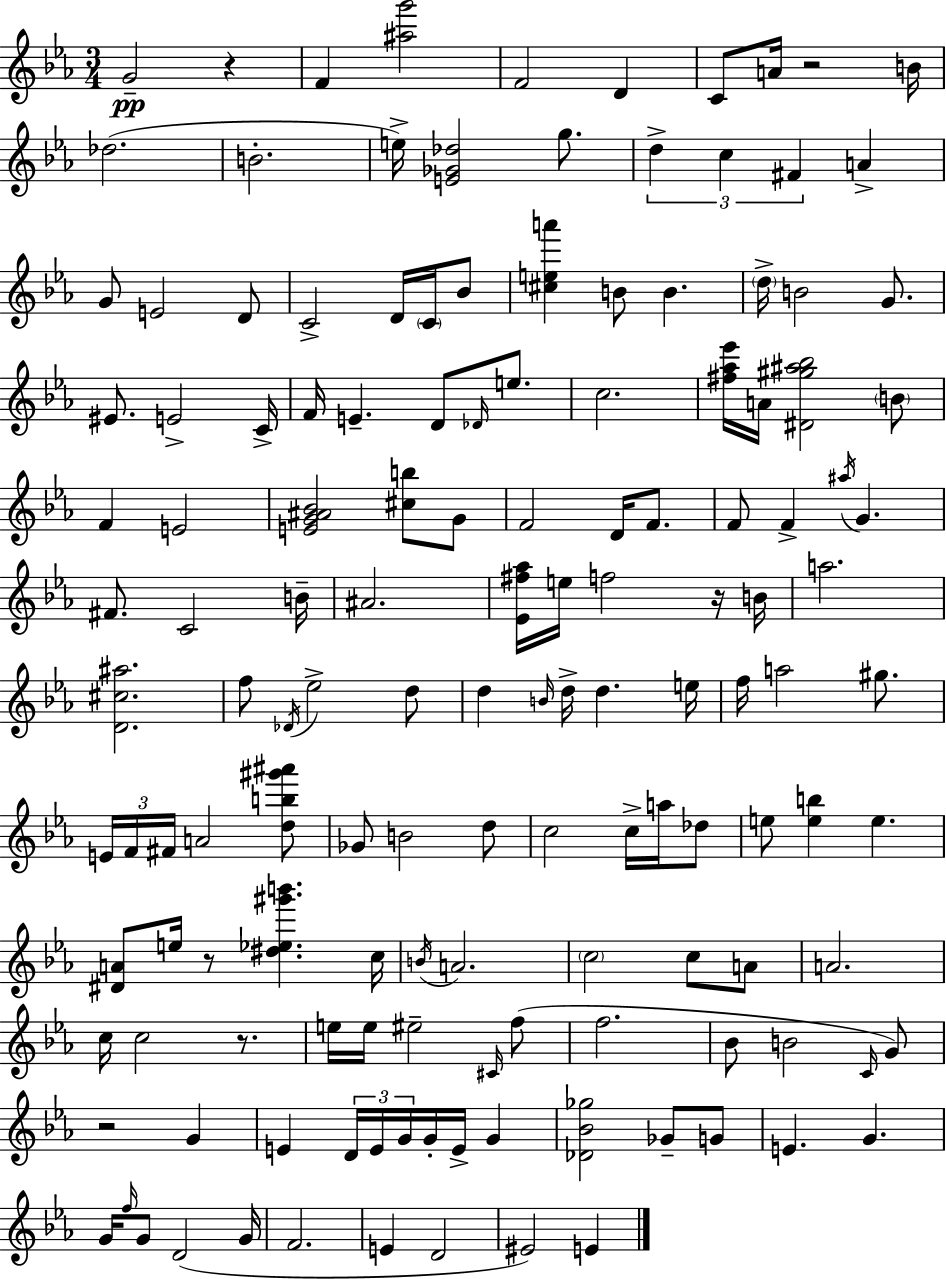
G4/h R/q F4/q [A#5,G6]/h F4/h D4/q C4/e A4/s R/h B4/s Db5/h. B4/h. E5/s [E4,Gb4,Db5]/h G5/e. 3(D5/q C5/q F#4/q) A4/q G4/e E4/h D4/e C4/h D4/s C4/s Bb4/e [C#5,E5,A6]/q B4/e B4/q. D5/s B4/h G4/e. E#4/e. E4/h C4/s F4/s E4/q. D4/e {Db4/s} E5/e. C5/h. [F#5,Ab5,Eb6]/s A4/s [D#4,G#5,A#5,Bb5]/h B4/e F4/q E4/h [E4,G4,A#4,Bb4]/h [C#5,B5]/e G4/e F4/h D4/s F4/e. F4/e F4/q {A#5/s} G4/q. F#4/e. C4/h B4/s A#4/h. [Eb4,F#5,Ab5]/s E5/s F5/h R/s B4/s A5/h. [D4,C#5,A#5]/h. F5/e {Db4/s} Eb5/h D5/e D5/q {B4/s} D5/s D5/q. E5/s F5/s A5/h G#5/e. 3(E4/s F4/s F#4/s) A4/h [D5,B5,G#6,A#6]/e Gb4/e B4/h D5/e C5/h C5/s A5/s Db5/e E5/e [E5,B5]/q E5/q. [D#4,A4]/e E5/s R/e [D#5,Eb5,G#6,B6]/q. C5/s {B4/s} A4/h. C5/h C5/e A4/e A4/h. C5/s C5/h R/e. E5/s E5/s E#5/h {C#4/s} F5/e F5/h. Bb4/e B4/h {C4/s} G4/e R/h G4/q E4/q 3(D4/s E4/s G4/s) G4/s E4/s G4/q [Db4,Bb4,Gb5]/h Gb4/e G4/e E4/q. G4/q. G4/s {F5/s} G4/e D4/h G4/s F4/h. E4/q D4/h E#4/h E4/q